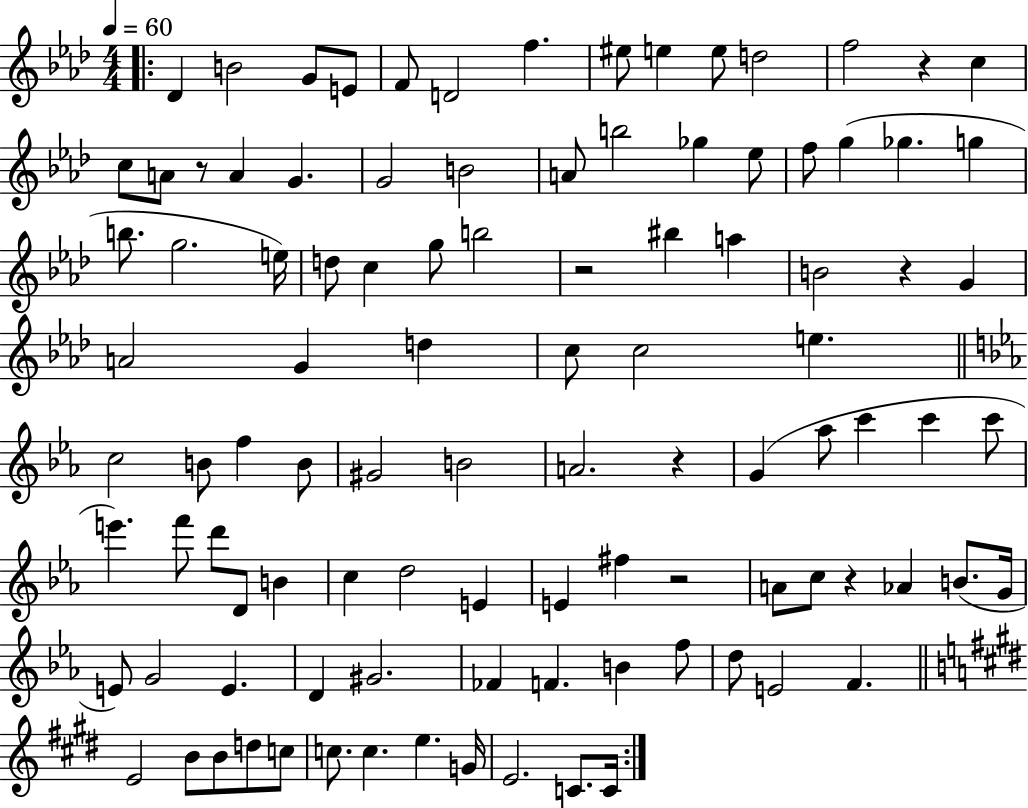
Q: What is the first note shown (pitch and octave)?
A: Db4